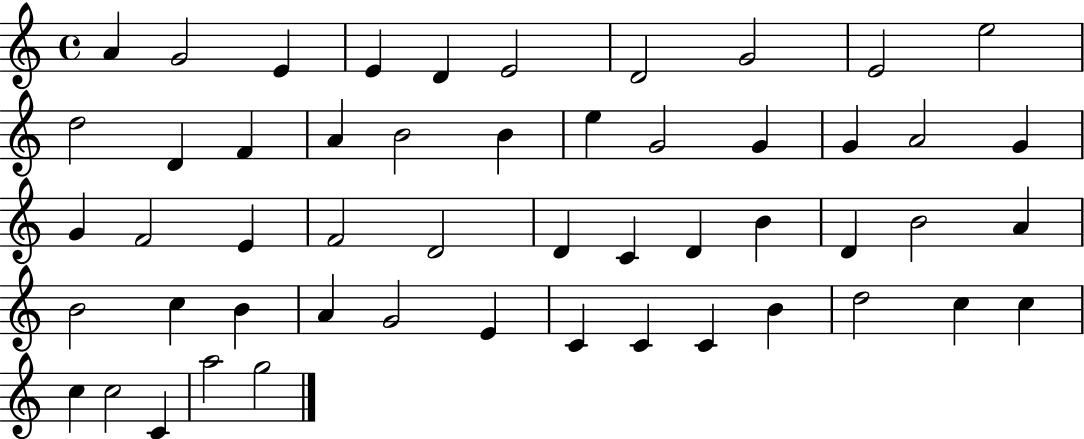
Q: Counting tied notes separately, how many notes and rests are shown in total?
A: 52